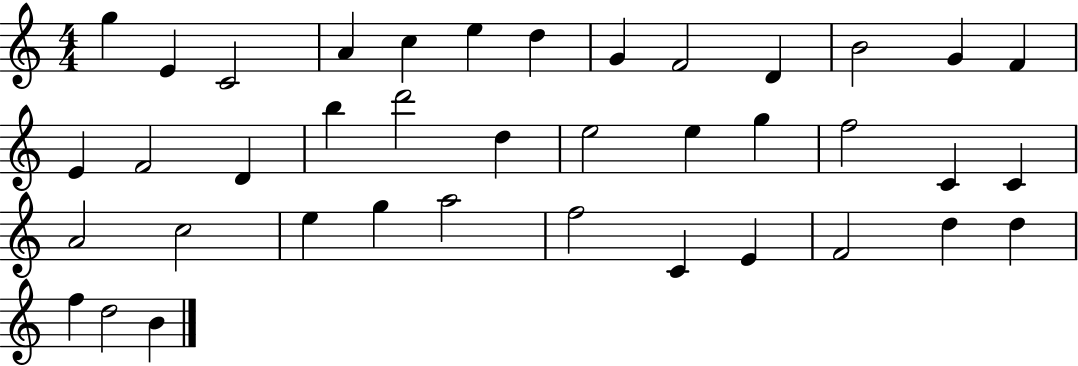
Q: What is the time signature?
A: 4/4